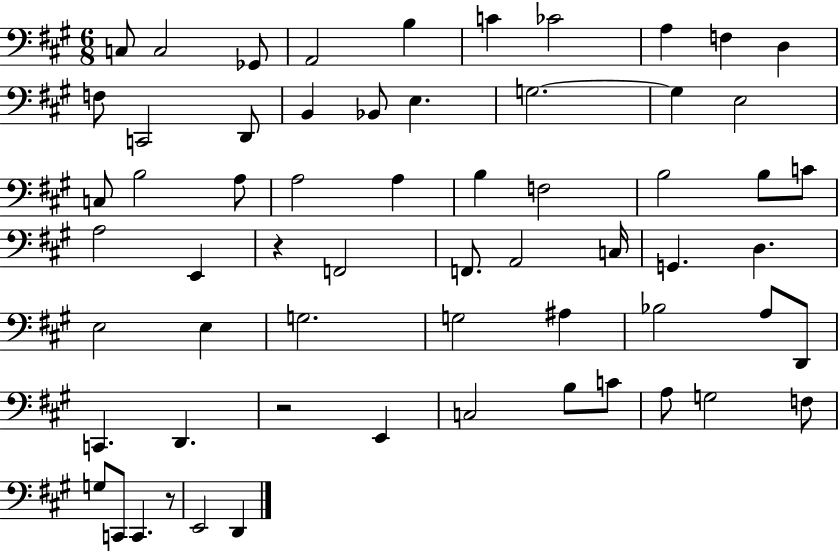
X:1
T:
M:6/8
L:1/8
K:A clef=bass
=C, =C,4 _G,, | A,,4 B,2 | =C2 _C4 | A,2 =F,2 D,2 |
=F, =C,,4 D,, | B,,2 _B,, E,3 | =G,6- | =G,2 E,4 |
=C, B,4 A, | A,4 A,2 | B,2 =F,4 | B,4 B, =C |
A,4 E,,2 | z2 =F,,4 | =F,,3/2 A,,4 =C,/2 | =G,,3 D,3 |
E,4 E,2 | =G,6 | =G,4 ^A,2 | _B,4 A, D,, |
=C,,3 D,,3 | z4 E,,2 | =C,4 B, =C | A, =G,4 =F, |
=G, =C,, =C,,3 z | E,,4 D,,2 |]